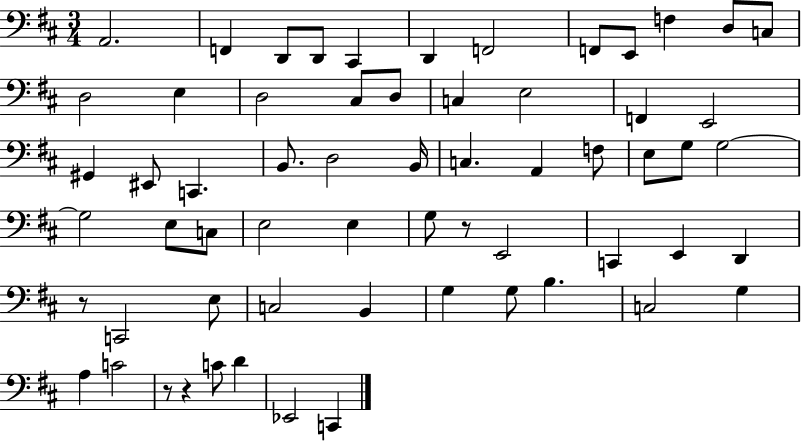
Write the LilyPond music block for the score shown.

{
  \clef bass
  \numericTimeSignature
  \time 3/4
  \key d \major
  a,2. | f,4 d,8 d,8 cis,4 | d,4 f,2 | f,8 e,8 f4 d8 c8 | \break d2 e4 | d2 cis8 d8 | c4 e2 | f,4 e,2 | \break gis,4 eis,8 c,4. | b,8. d2 b,16 | c4. a,4 f8 | e8 g8 g2~ | \break g2 e8 c8 | e2 e4 | g8 r8 e,2 | c,4 e,4 d,4 | \break r8 c,2 e8 | c2 b,4 | g4 g8 b4. | c2 g4 | \break a4 c'2 | r8 r4 c'8 d'4 | ees,2 c,4 | \bar "|."
}